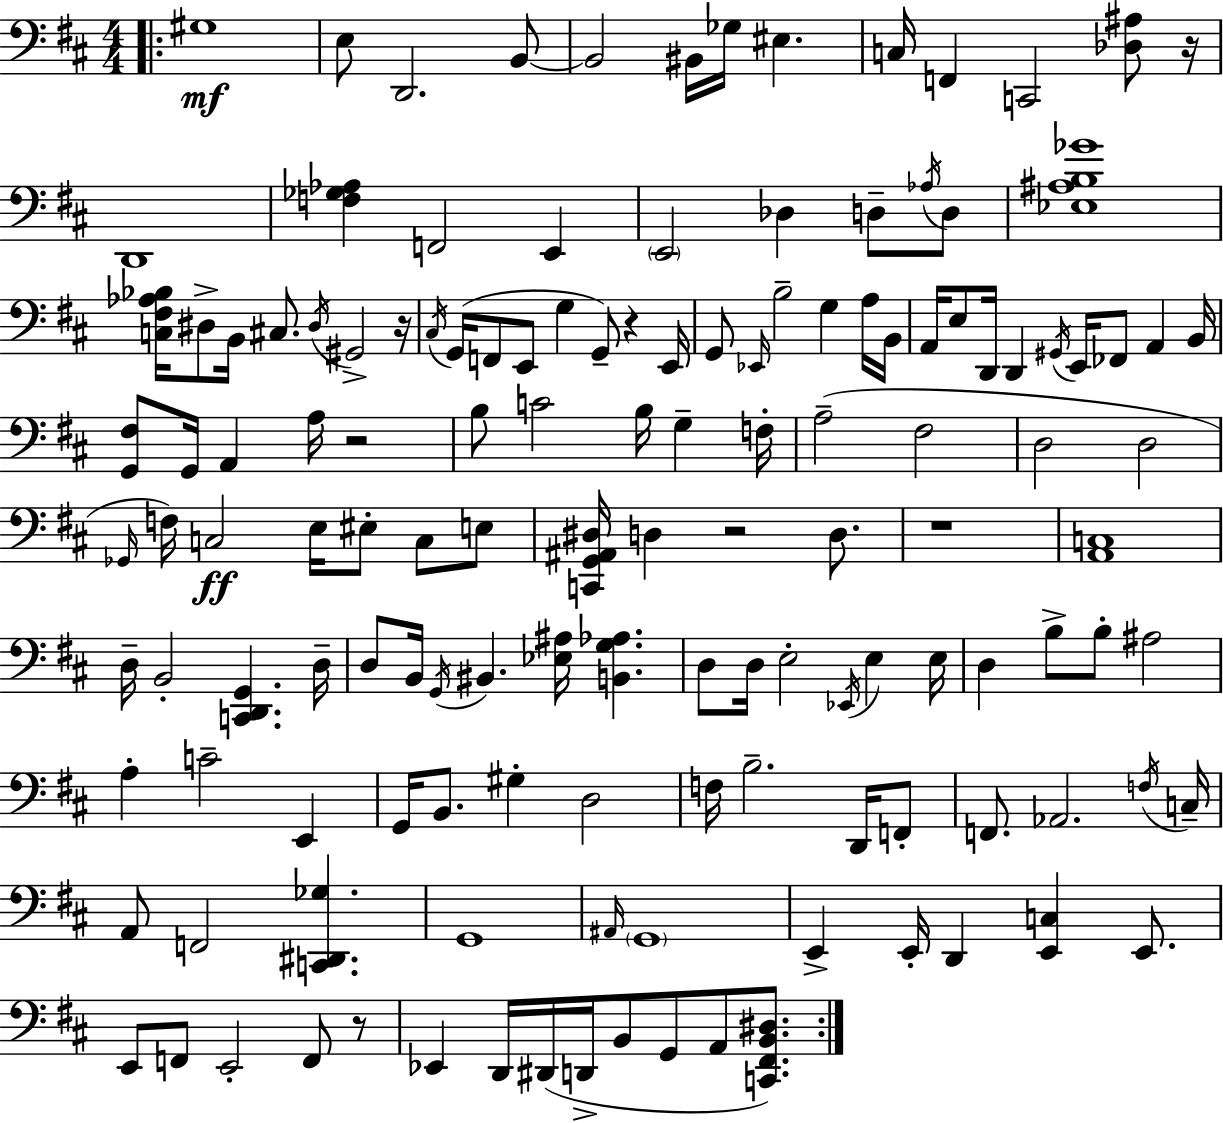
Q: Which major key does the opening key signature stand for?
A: D major